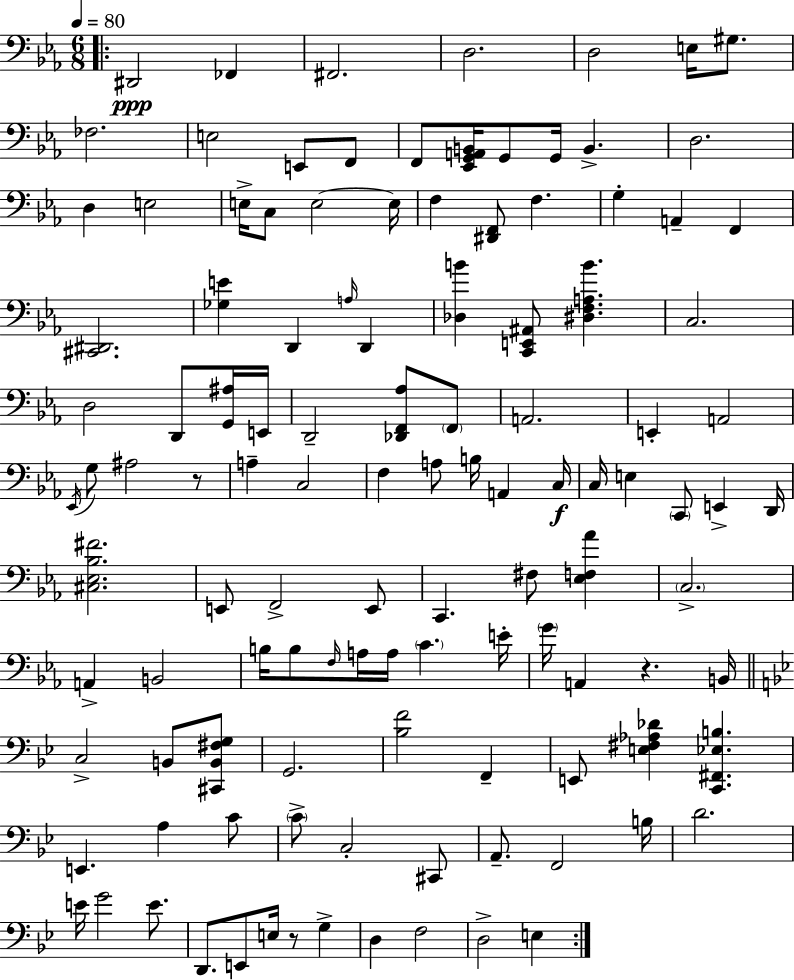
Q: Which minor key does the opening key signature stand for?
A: C minor